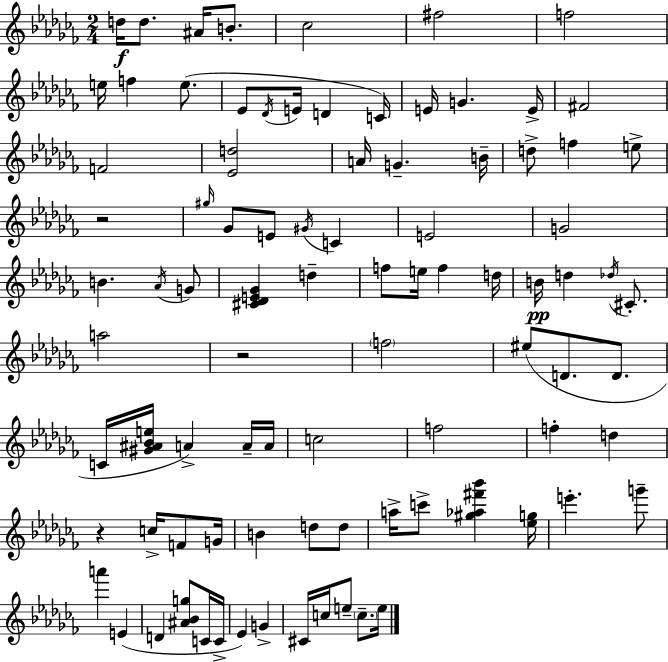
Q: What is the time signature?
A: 2/4